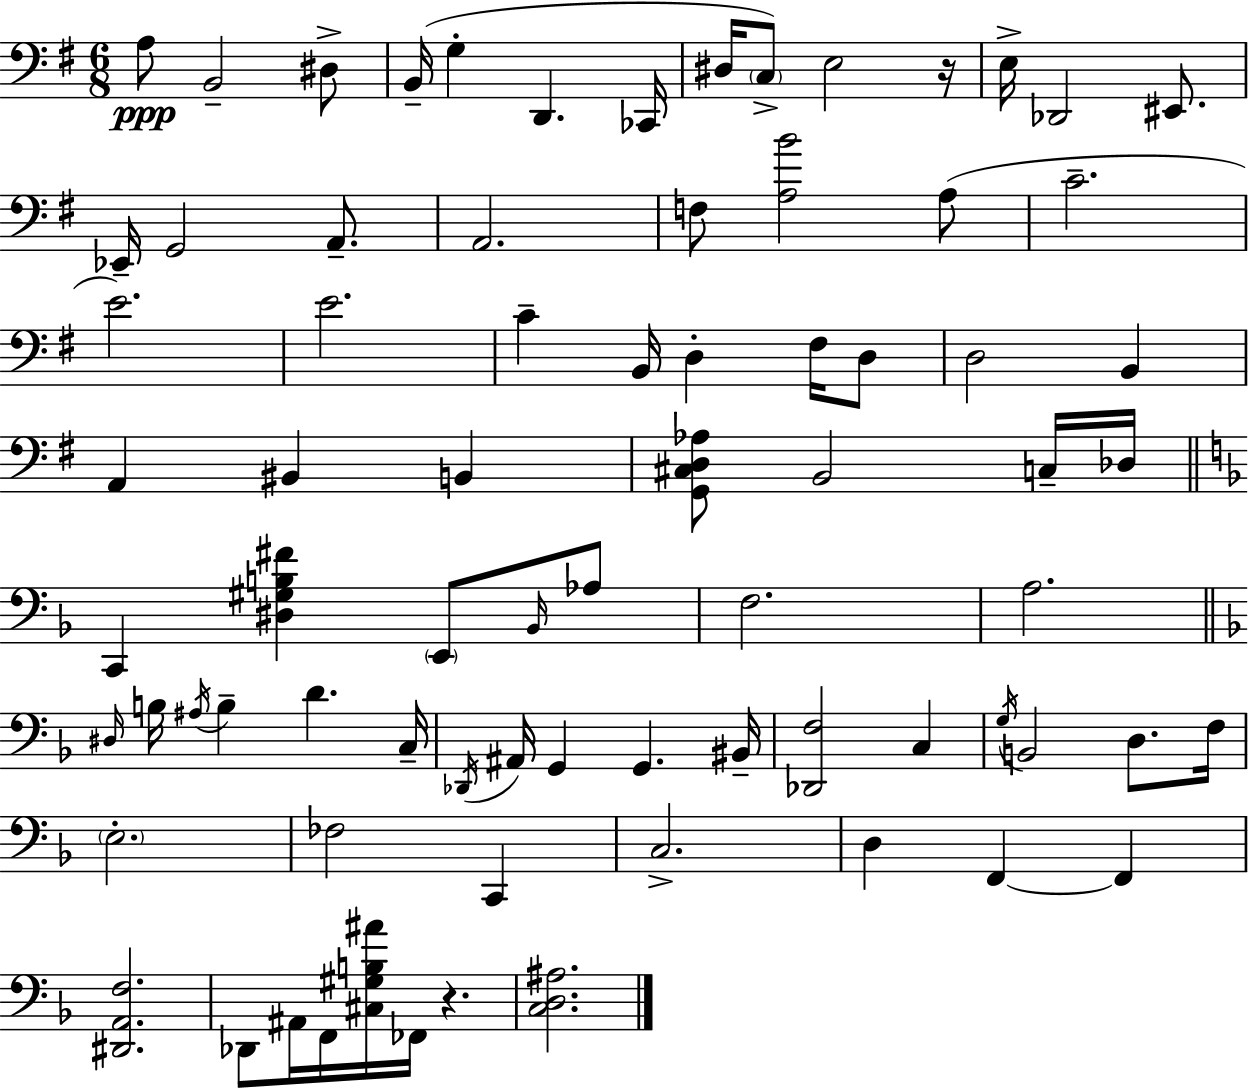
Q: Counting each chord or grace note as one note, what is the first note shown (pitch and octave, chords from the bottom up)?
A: A3